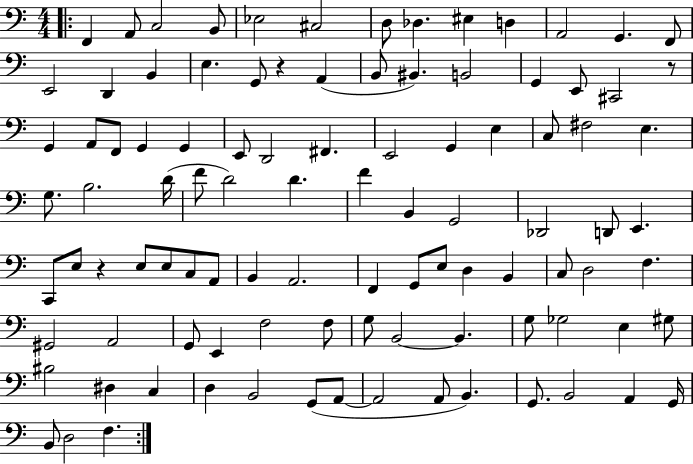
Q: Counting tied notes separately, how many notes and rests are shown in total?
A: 100